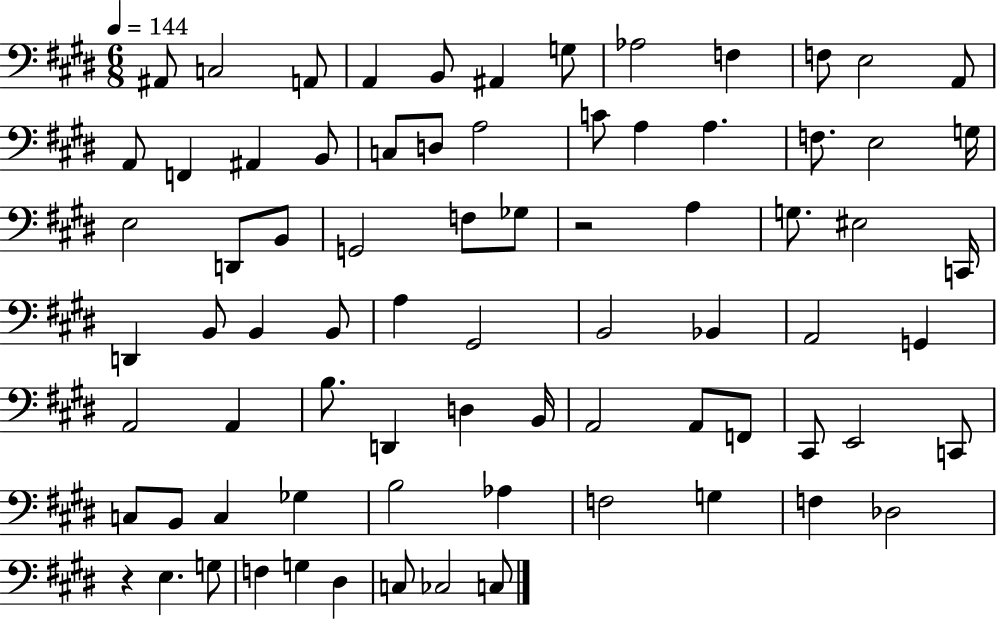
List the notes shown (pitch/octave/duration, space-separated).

A#2/e C3/h A2/e A2/q B2/e A#2/q G3/e Ab3/h F3/q F3/e E3/h A2/e A2/e F2/q A#2/q B2/e C3/e D3/e A3/h C4/e A3/q A3/q. F3/e. E3/h G3/s E3/h D2/e B2/e G2/h F3/e Gb3/e R/h A3/q G3/e. E#3/h C2/s D2/q B2/e B2/q B2/e A3/q G#2/h B2/h Bb2/q A2/h G2/q A2/h A2/q B3/e. D2/q D3/q B2/s A2/h A2/e F2/e C#2/e E2/h C2/e C3/e B2/e C3/q Gb3/q B3/h Ab3/q F3/h G3/q F3/q Db3/h R/q E3/q. G3/e F3/q G3/q D#3/q C3/e Cb3/h C3/e